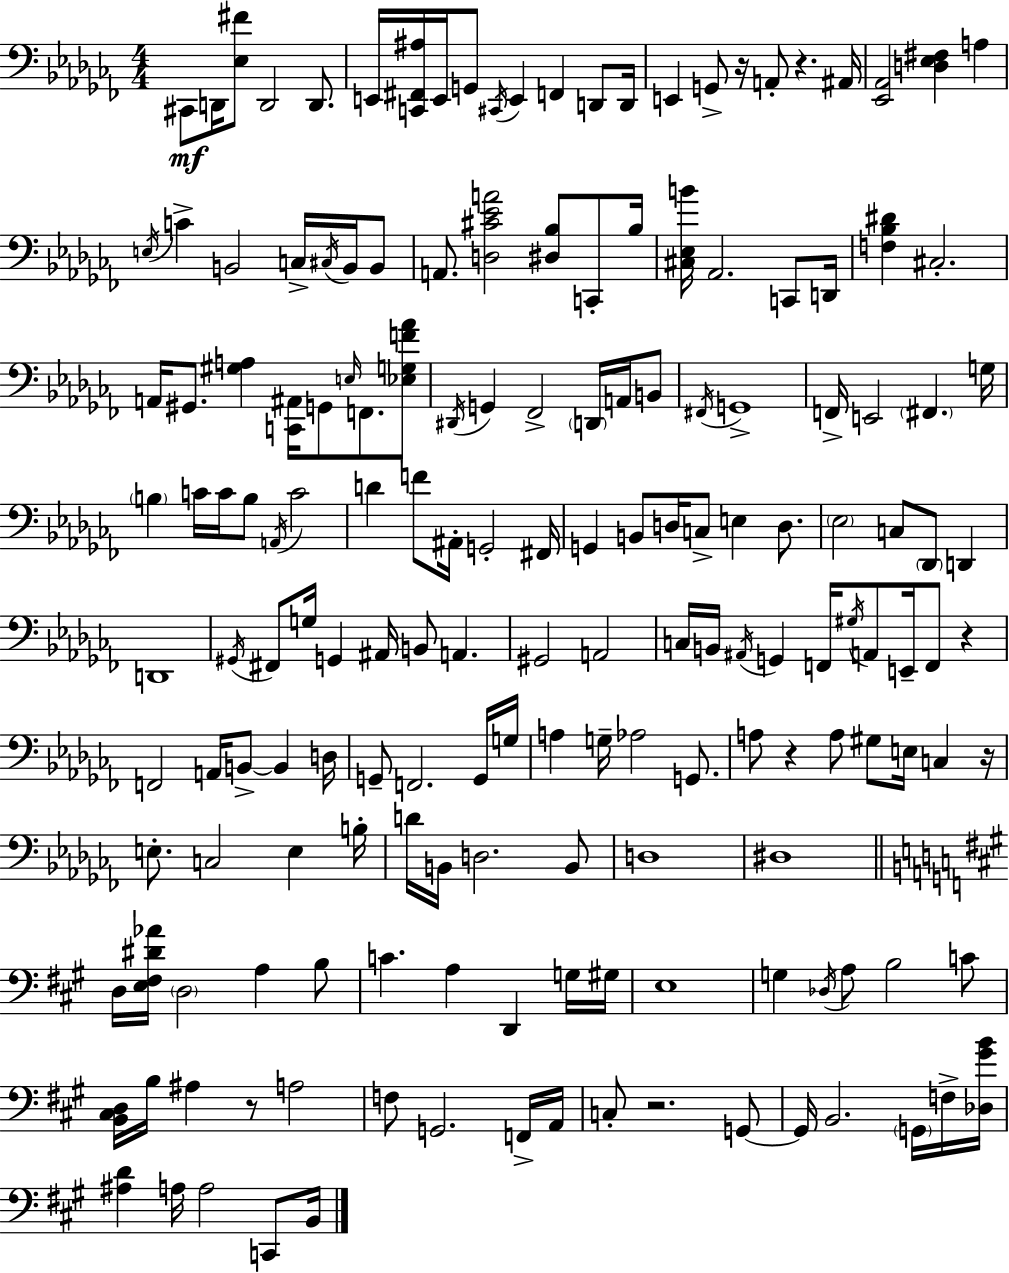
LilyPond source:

{
  \clef bass
  \numericTimeSignature
  \time 4/4
  \key aes \minor
  cis,8\mf d,16 <ees fis'>8 d,2 d,8. | e,16 <c, fis, ais>16 e,16 g,8 \acciaccatura { cis,16 } e,4 f,4 d,8 d,16 | e,4 g,8-> r16 a,8-. r4. ais,16 | <ees, aes,>2 <d ees fis>4 a4 | \break \acciaccatura { e16 } c'4-> b,2 c16-> \acciaccatura { cis16 } b,16 b,8 | a,8. <d cis' ees' a'>2 <dis bes>8 c,8-. bes16 | <cis ees b'>16 aes,2. c,8 d,16 | <f bes dis'>4 cis2.-. | \break a,16 gis,8. <gis a>4 <c, ais,>16 g,8 \grace { e16 } f,8. <ees g f' aes'>8 | \acciaccatura { dis,16 } g,4 fes,2-> \parenthesize d,16 a,16 b,8 | \acciaccatura { fis,16 } g,1-> | f,16-> e,2 \parenthesize fis,4. g16 | \break \parenthesize b4 c'16 c'16 b8 \acciaccatura { a,16 } c'2 | d'4 f'8 ais,16-. g,2-. fis,16 | g,4 b,8 d16 c8-> e4 d8. | \parenthesize ees2 c8 \parenthesize des,8 d,4 | \break d,1 | \acciaccatura { gis,16 } fis,8 g16 g,4 ais,16 b,8 a,4. | gis,2 a,2 | c16 b,16 \acciaccatura { ais,16 } g,4 f,16 \acciaccatura { gis16 } a,8 e,16-- f,8 r4 | \break f,2 a,16 b,8->~ b,4 d16 | g,8-- f,2. g,16 g16 | a4 g16-- aes2 g,8. | a8 r4 a8 gis8 e16 c4 r16 | \break e8.-. c2 e4 b16-. | d'16 b,16 d2. b,8 | d1 | dis1 | \break \bar "||" \break \key a \major d16 <e fis dis' aes'>16 \parenthesize d2 a4 b8 | c'4. a4 d,4 g16 gis16 | e1 | g4 \acciaccatura { des16 } a8 b2 c'8 | \break <b, cis d>16 b16 ais4 r8 a2 | f8 g,2. f,16-> a,16 | c8-. r2. g,8~ | g,16 b,2. \parenthesize g,16 f16-> <des gis' b'>16 | \break <ais d'>4 a16 a2 c,8 b,16 | \bar "|."
}